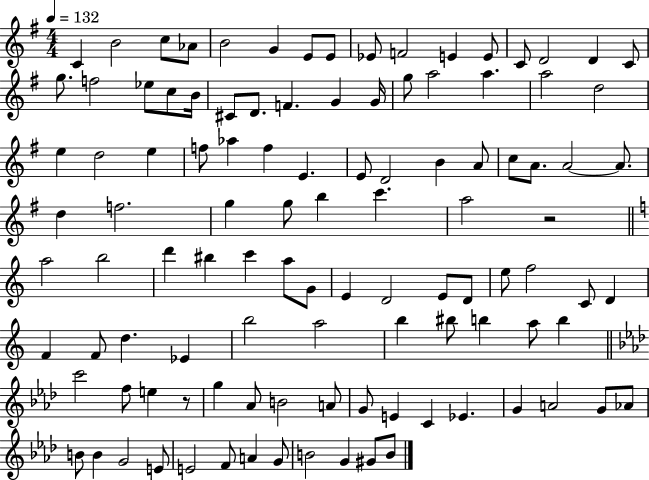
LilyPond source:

{
  \clef treble
  \numericTimeSignature
  \time 4/4
  \key g \major
  \tempo 4 = 132
  c'4 b'2 c''8 aes'8 | b'2 g'4 e'8 e'8 | ees'8 f'2 e'4 e'8 | c'8 d'2 d'4 c'8 | \break g''8. f''2 ees''8 c''8 b'16 | cis'8 d'8. f'4. g'4 g'16 | g''8 a''2 a''4. | a''2 d''2 | \break e''4 d''2 e''4 | f''8 aes''4 f''4 e'4. | e'8 d'2 b'4 a'8 | c''8 a'8. a'2~ a'8. | \break d''4 f''2. | g''4 g''8 b''4 c'''4. | a''2 r2 | \bar "||" \break \key a \minor a''2 b''2 | d'''4 bis''4 c'''4 a''8 g'8 | e'4 d'2 e'8 d'8 | e''8 f''2 c'8 d'4 | \break f'4 f'8 d''4. ees'4 | b''2 a''2 | b''4 bis''8 b''4 a''8 b''4 | \bar "||" \break \key aes \major c'''2 f''8 e''4 r8 | g''4 aes'8 b'2 a'8 | g'8 e'4 c'4 ees'4. | g'4 a'2 g'8 aes'8 | \break b'8 b'4 g'2 e'8 | e'2 f'8 a'4 g'8 | b'2 g'4 gis'8 b'8 | \bar "|."
}